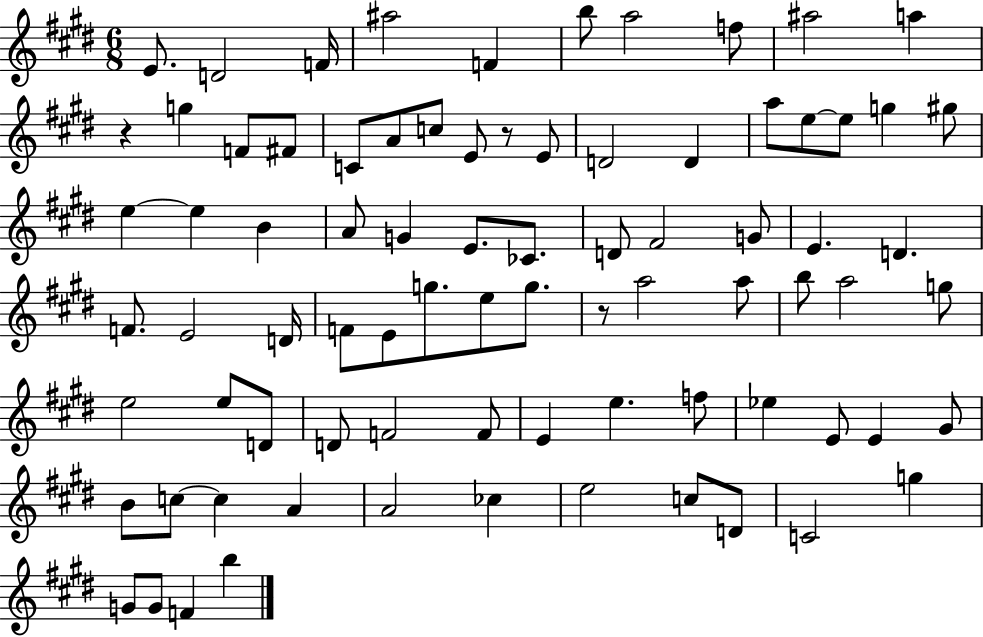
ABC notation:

X:1
T:
M:6/8
L:1/8
K:E
E3/2 =D4 =F/2 | ^a4 =F2 | b a4 =f | ^a4 =a2 |
z2 =g2 =F ^F | =C A =c E z E | =D4 =D2 | a e- e =g2 ^g |
e2- e2 B2 | A =G2 E3/2 _C3/2 | =D F4 =G | E3 =D3 |
=F3/2 E4 =D/2 | =F E =g3/2 e =g3/2 | z a4 a | b a4 =g |
e4 e =D | =D =F4 =F | E2 e3 =f | _e2 =E =E2 G |
B =c- =c2 A2 | A4 _c2 | e4 =c =D | =C4 =g2 |
=G =G =F2 b2 |]